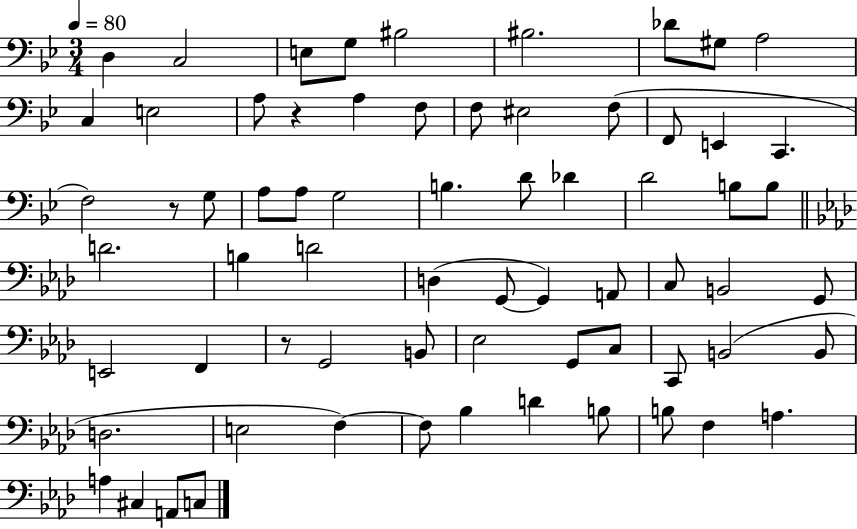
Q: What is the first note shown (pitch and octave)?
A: D3